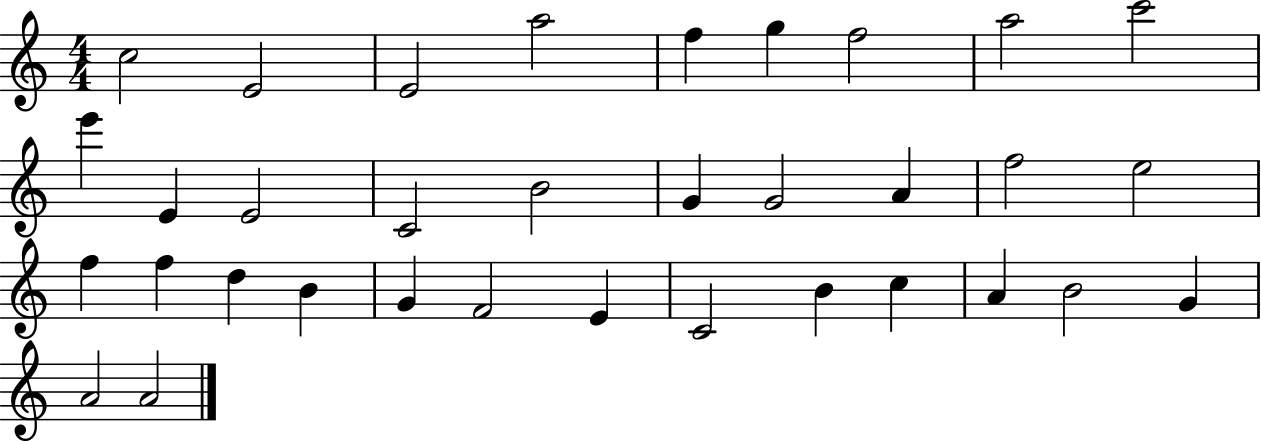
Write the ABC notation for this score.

X:1
T:
M:4/4
L:1/8
K:C
c4 E4 | E4 a4 | f2 g2 f4 | a4 c'4 |
e'2 E2 E4 | C4 B4 | G2 G4 A2 | f4 e4 |
f2 f2 d2 B2 | G2 F4 E2 | C4 B2 c2 | A2 B4 G2 |
A4 A4 |]